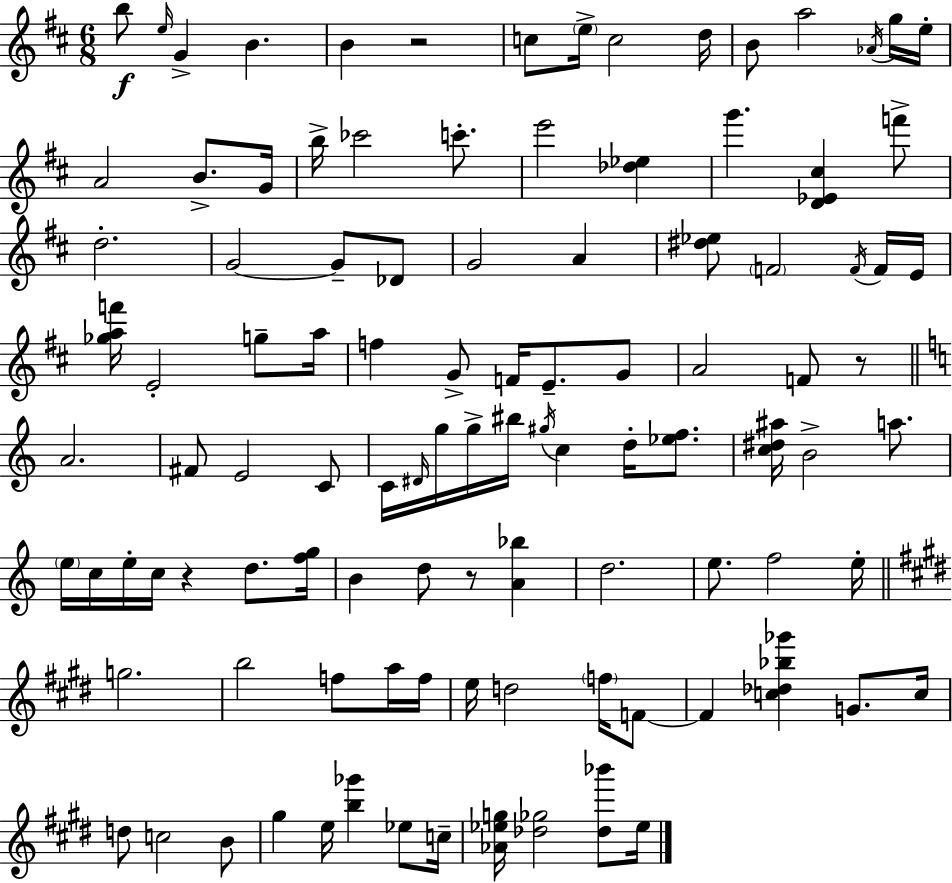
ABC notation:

X:1
T:
M:6/8
L:1/8
K:D
!f!b {e/2} !accent!G2 B3 | B2 z4 | =c !accent!e/2 =c4 d/2 | B a4 {/_A/2} g/2 .e/2 |
A4 !accent!B3/2 G/2 | !accent!b/2 _c'4 .=c'3/2 | e'4 [_d_e]2 | g'3 [D_Ec]2 !accent!=f' |
.d6 | G4- !tenuto!G _D | G4 A2 | [^d_e] =F4 {/=F/2} =F/2 =E/2 |
[_ga=f']/2 .E4 !tenuto!=g a/2 | =f2 !accent!G =F/2 !tenuto!E3/2 G | A4 =F z ||
K:C
A6 | ^F E4 C | C/2 {^D/2} g/2 !accent!g/2 ^b/2 {/^g/2} c2 .=d/2 [_ef]3/2 | [c^d^a]/2 !accent!B4 =a3/2 |
e/2 c/2 .e/2 c/2 z2 d3/2 [fg]/2 | B2 d z [A_b]2 | d6 | e3/2 f4 .e/2 ||
K:E
=g6 | b4 =f a/2 =f/2 | e/2 =d4 =f/2 =F- | =F2 [=c_d_b_g']2 =G3/2 =c/2 |
=d =c4 B | g2 e/2 [b_g']2 _e !tenuto!=c/2 | [_A_e=g]/2 [_d_g]4 [_d_b'] _e/2 |]